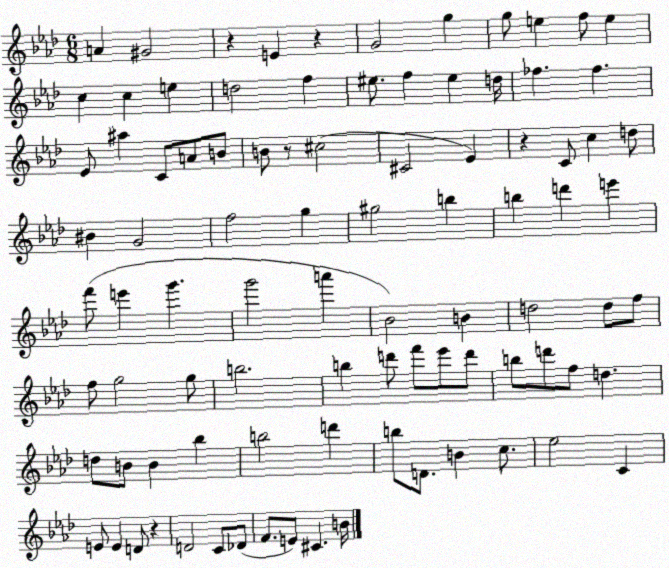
X:1
T:
M:6/8
L:1/8
K:Ab
=A2 ^G4 | z2 =E2 z2 | G4 g2 | g =e2 f =e2 |
c2 c2 =e2 | =d4 f2 | ^e3/2 f2 ^e2 =d/2 | _f3 _f3 |
E ^a2 C =A =B | =B z (^c4 | ^C4 E2) | z2 C c2 =d |
^B2 G4 | f4 g2 | ^g4 =b2 | =b2 =d'2 =e'2 |
(f' =e'2 g'3 | g'4 =a'2 | B4) =B2 | =d4 =d f |
f g4 g | =b6 | =b2 =d' f' e' =d' | =b =d' f =d3 |
=d =B =B2 _b2 | =b4 =d'2 | =b =D3/2 =B2 c3/2 | e4 C2 |
=E =E2 =D z2 | =D4 C (_D | F3/2 =E) ^C3 =B/2 |]